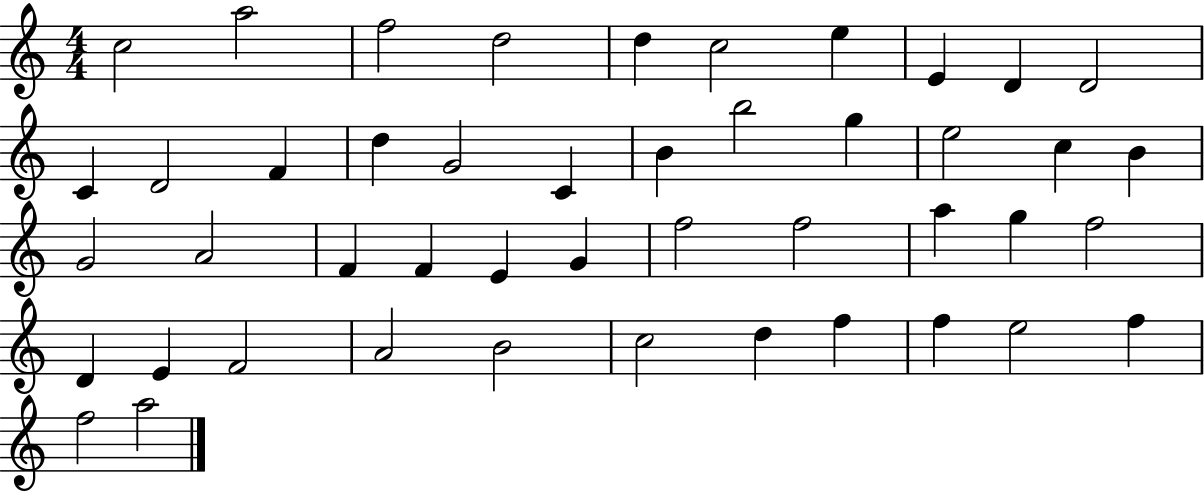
X:1
T:
M:4/4
L:1/8
K:C
c4 a4 | f4 d4 | d2 c4 e2 | E2 D2 D4 |
C2 D4 F2 | d2 G4 C2 | B2 b4 g2 | e4 c2 B2 |
G4 A4 | F2 F2 E2 G2 | f4 f4 | a2 g2 f4 |
D2 E2 F4 | A4 B4 | c4 d2 f2 | f2 e4 f2 |
f4 a4 |]